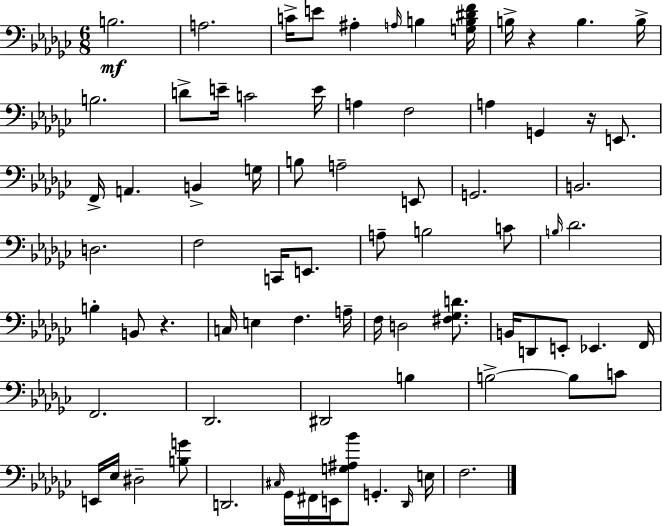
B3/h. A3/h. C4/s E4/e A#3/q {A3/s} B3/q [G3,B3,D#4,F4]/s B3/s R/q B3/q. B3/s B3/h. D4/e E4/s C4/h E4/s A3/q F3/h A3/q G2/q R/s E2/e. F2/s A2/q. B2/q G3/s B3/e A3/h E2/e G2/h. B2/h. D3/h. F3/h C2/s E2/e. A3/e B3/h C4/e {B3/s} Db4/h. B3/q B2/e R/q. C3/s E3/q F3/q. A3/s F3/s D3/h [F#3,Gb3,D4]/e. B2/s D2/e E2/e Eb2/q. F2/s F2/h. Db2/h. D#2/h B3/q B3/h B3/e C4/e E2/s Eb3/s D#3/h [B3,G4]/e D2/h. {C#3/s} Gb2/s F#2/s E2/s [G3,A#3,Bb4]/e G2/q. {Db2/s} E3/s F3/h.